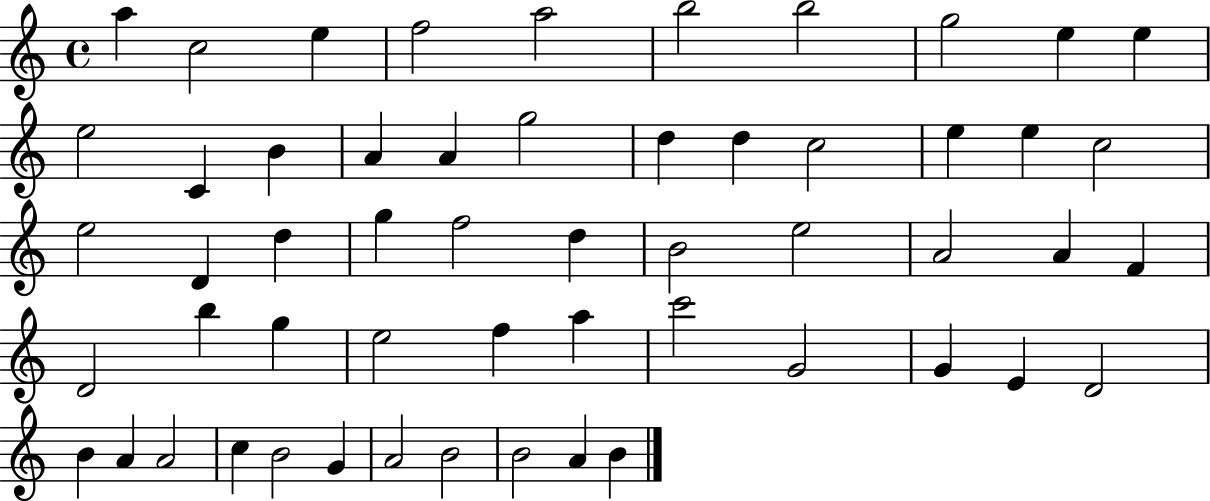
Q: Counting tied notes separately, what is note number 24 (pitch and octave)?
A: D4